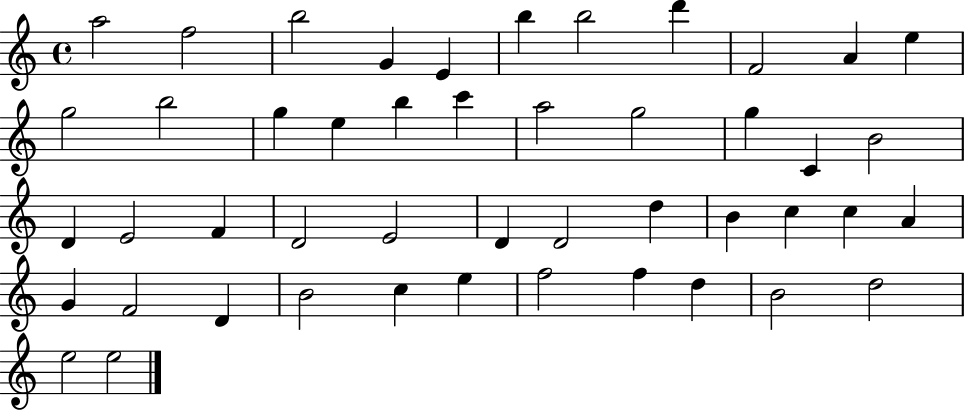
X:1
T:
M:C
L:1/8
K:C
a4 f4 | b4 G2 E2 | b2 b4 d'2 | F4 A2 e2 |
g4 b4 | g2 e2 b2 c'2 | a4 g4 | g2 C2 B4 |
D2 E4 F2 | D4 E4 | D2 D4 d2 | B2 c2 c2 A2 |
G2 F4 D2 | B4 c2 e2 | f4 f2 d2 | B4 d4 |
e4 e4 |]